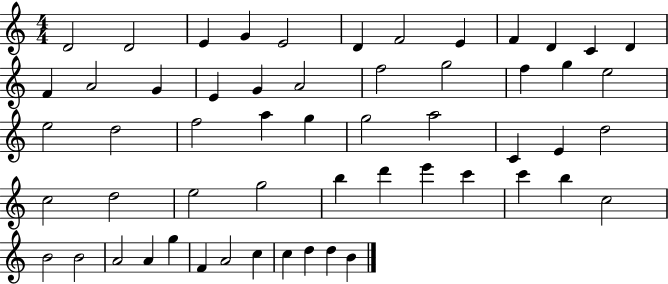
{
  \clef treble
  \numericTimeSignature
  \time 4/4
  \key c \major
  d'2 d'2 | e'4 g'4 e'2 | d'4 f'2 e'4 | f'4 d'4 c'4 d'4 | \break f'4 a'2 g'4 | e'4 g'4 a'2 | f''2 g''2 | f''4 g''4 e''2 | \break e''2 d''2 | f''2 a''4 g''4 | g''2 a''2 | c'4 e'4 d''2 | \break c''2 d''2 | e''2 g''2 | b''4 d'''4 e'''4 c'''4 | c'''4 b''4 c''2 | \break b'2 b'2 | a'2 a'4 g''4 | f'4 a'2 c''4 | c''4 d''4 d''4 b'4 | \break \bar "|."
}